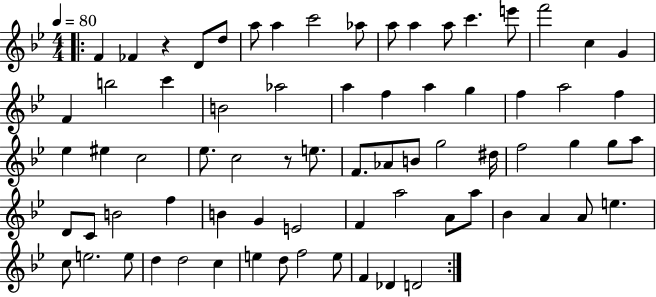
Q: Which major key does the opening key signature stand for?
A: Bb major